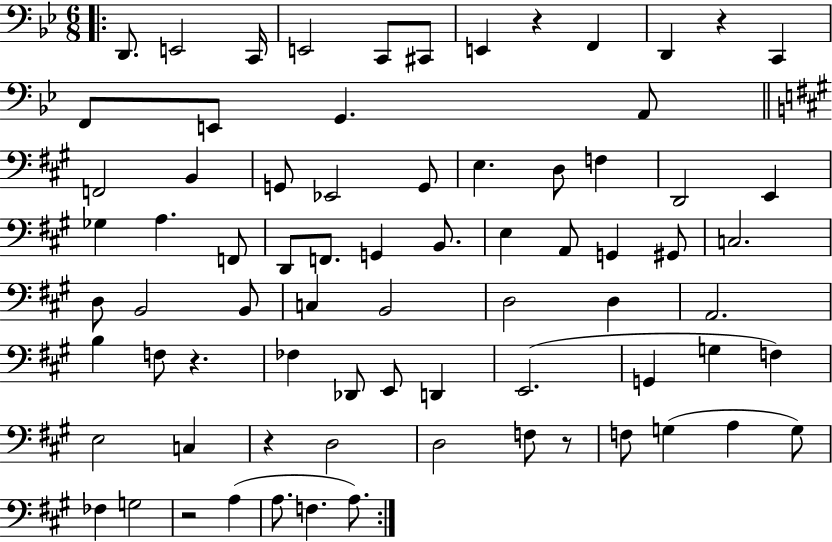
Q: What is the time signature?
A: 6/8